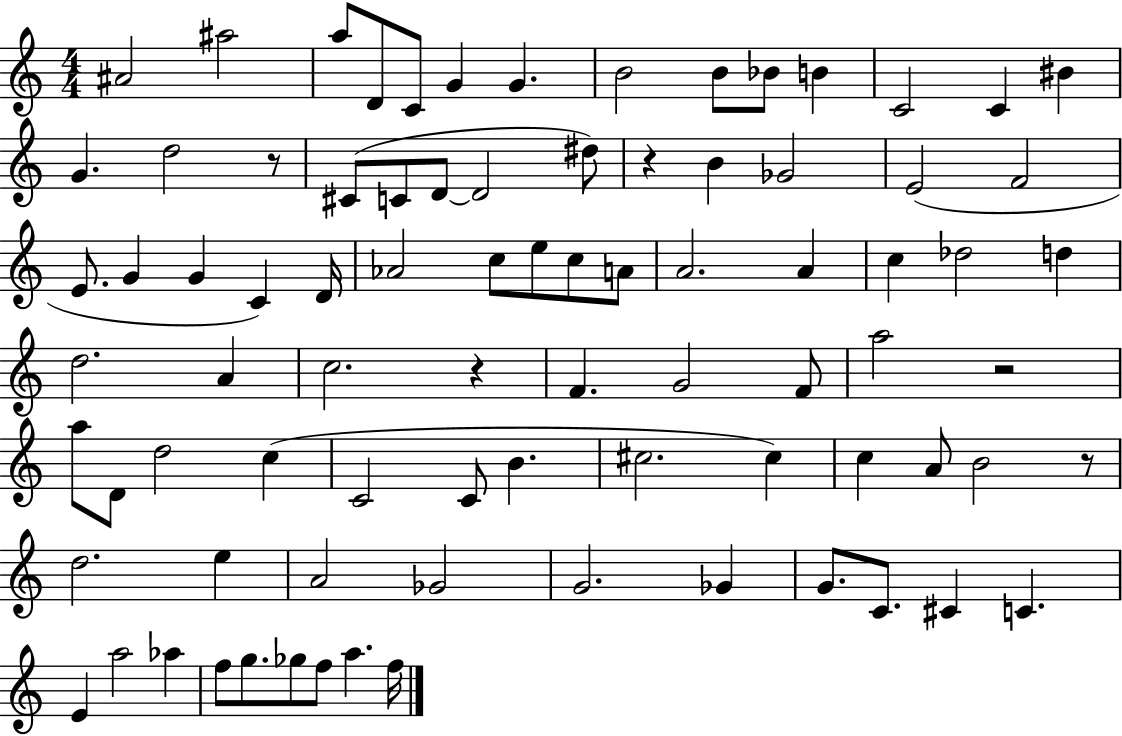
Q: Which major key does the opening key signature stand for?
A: C major